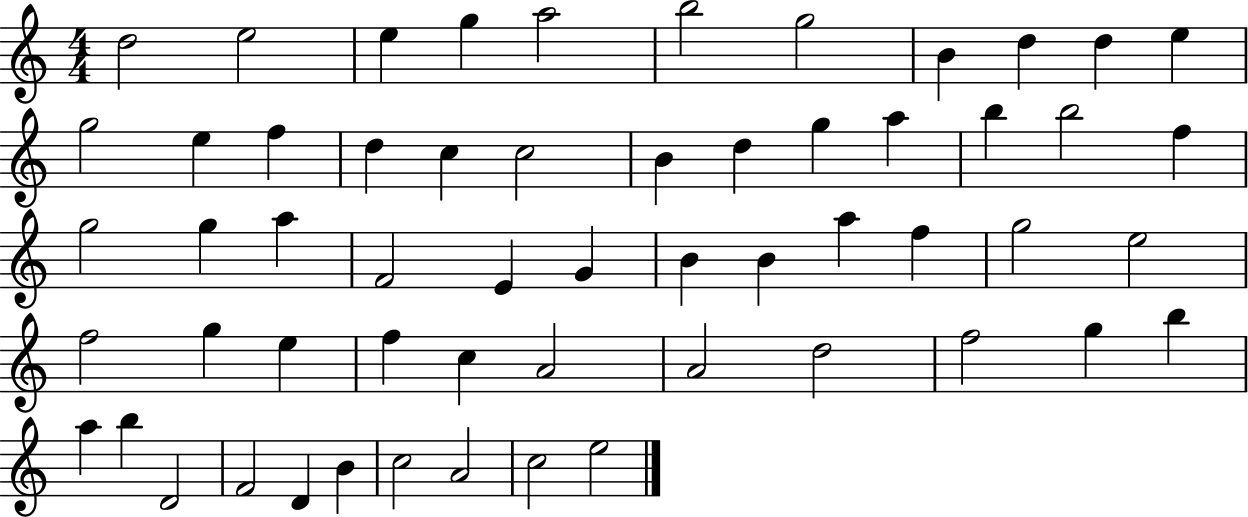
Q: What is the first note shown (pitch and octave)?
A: D5